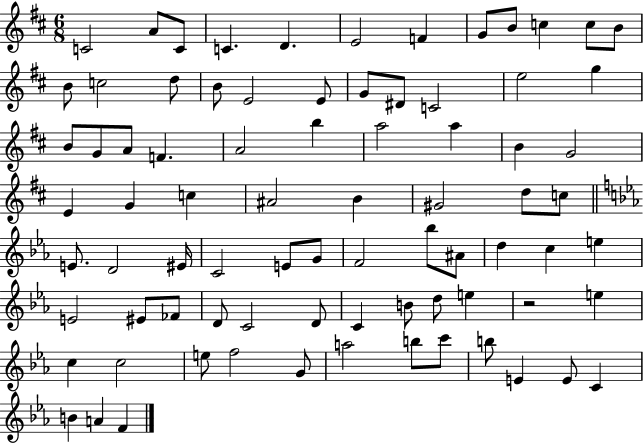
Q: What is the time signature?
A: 6/8